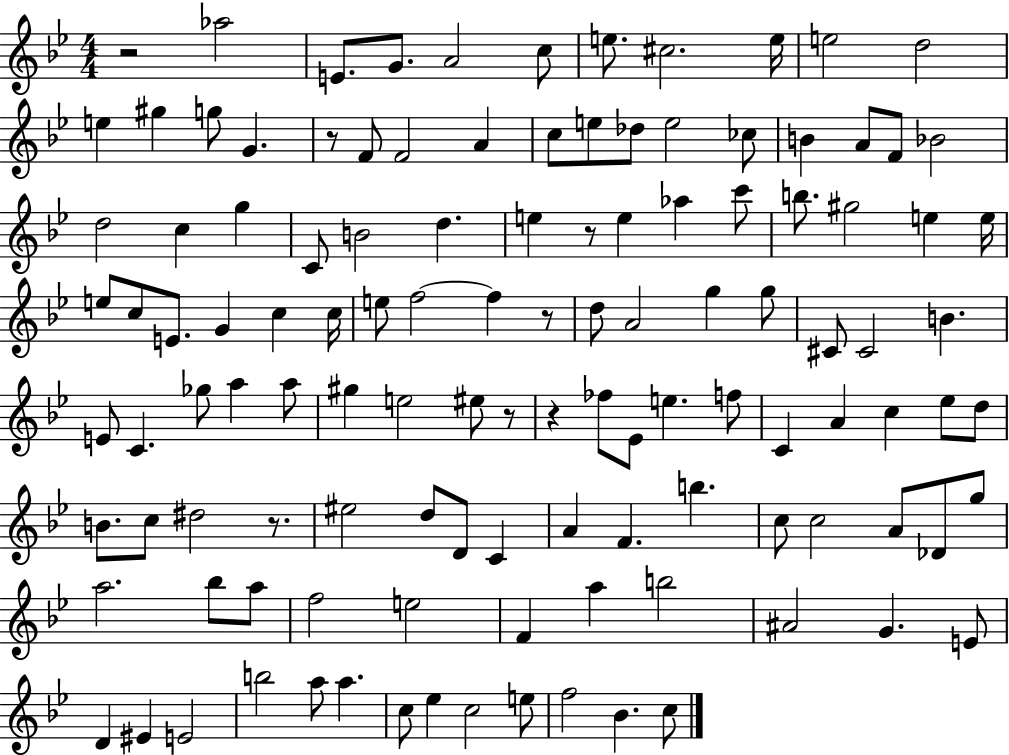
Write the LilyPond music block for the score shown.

{
  \clef treble
  \numericTimeSignature
  \time 4/4
  \key bes \major
  r2 aes''2 | e'8. g'8. a'2 c''8 | e''8. cis''2. e''16 | e''2 d''2 | \break e''4 gis''4 g''8 g'4. | r8 f'8 f'2 a'4 | c''8 e''8 des''8 e''2 ces''8 | b'4 a'8 f'8 bes'2 | \break d''2 c''4 g''4 | c'8 b'2 d''4. | e''4 r8 e''4 aes''4 c'''8 | b''8. gis''2 e''4 e''16 | \break e''8 c''8 e'8. g'4 c''4 c''16 | e''8 f''2~ f''4 r8 | d''8 a'2 g''4 g''8 | cis'8 cis'2 b'4. | \break e'8 c'4. ges''8 a''4 a''8 | gis''4 e''2 eis''8 r8 | r4 fes''8 ees'8 e''4. f''8 | c'4 a'4 c''4 ees''8 d''8 | \break b'8. c''8 dis''2 r8. | eis''2 d''8 d'8 c'4 | a'4 f'4. b''4. | c''8 c''2 a'8 des'8 g''8 | \break a''2. bes''8 a''8 | f''2 e''2 | f'4 a''4 b''2 | ais'2 g'4. e'8 | \break d'4 eis'4 e'2 | b''2 a''8 a''4. | c''8 ees''4 c''2 e''8 | f''2 bes'4. c''8 | \break \bar "|."
}